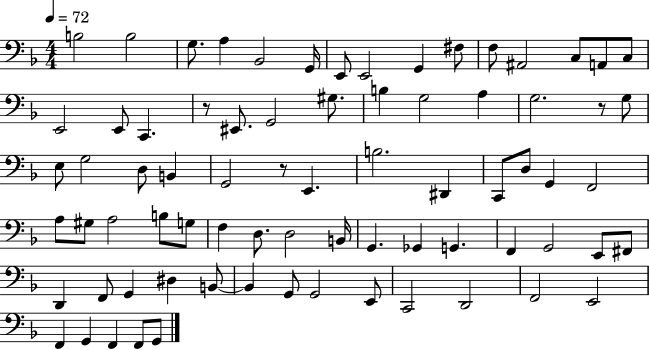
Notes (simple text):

B3/h B3/h G3/e. A3/q Bb2/h G2/s E2/e E2/h G2/q F#3/e F3/e A#2/h C3/e A2/e C3/e E2/h E2/e C2/q. R/e E#2/e. G2/h G#3/e. B3/q G3/h A3/q G3/h. R/e G3/e E3/e G3/h D3/e B2/q G2/h R/e E2/q. B3/h. D#2/q C2/e D3/e G2/q F2/h A3/e G#3/e A3/h B3/e G3/e F3/q D3/e. D3/h B2/s G2/q. Gb2/q G2/q. F2/q G2/h E2/e F#2/e D2/q F2/e G2/q D#3/q B2/e B2/q G2/e G2/h E2/e C2/h D2/h F2/h E2/h F2/q G2/q F2/q F2/e G2/e